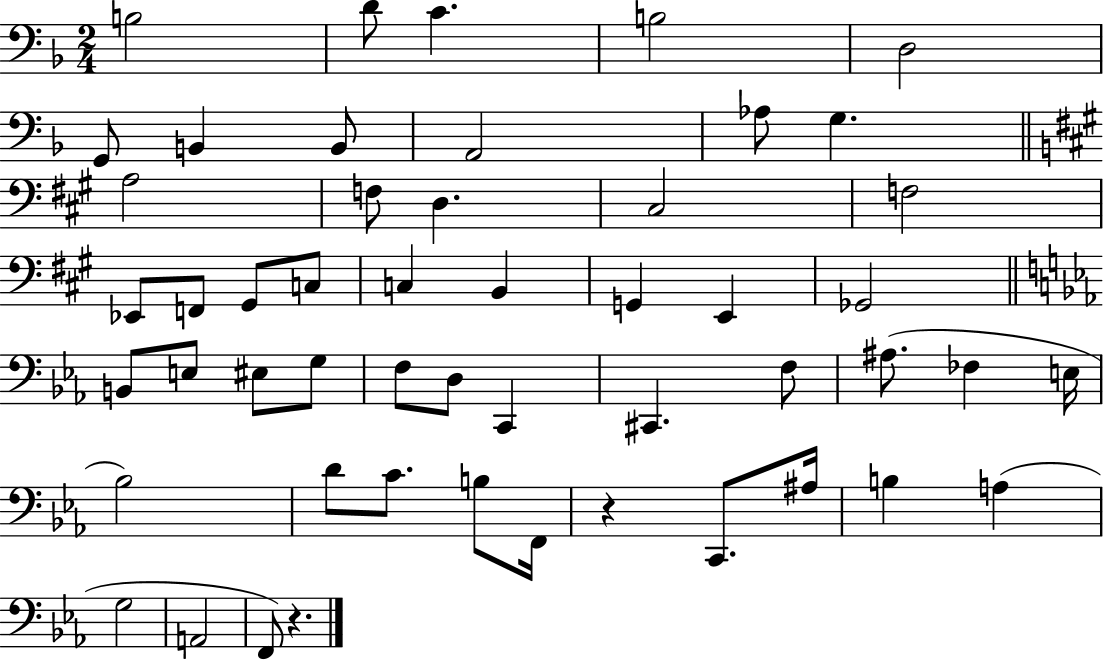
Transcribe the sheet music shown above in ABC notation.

X:1
T:
M:2/4
L:1/8
K:F clef=bass
=B,4 | D C3 | =B,4 | D,4 |
G,, =B,,2 =B,, | A,,4 | _A, G,3 ||
K:A clef=bass
A,4 | =F, D,3 | C,4 | =F,4 |
_E,, =F,, G,, =C, | =C,2 B,,2 | =G,,2 E,,2 | _G,,4 ||
K:Eb clef=bass
=B,, =E, ^E, G, | F, D, C,,2 | ^C,,3 F, | (^A,3/2 _F,2 =E,/2 |
B,4) | D C3/2 =B, F,,/2 | z2 C,,3/2 ^A,/2 | =B,2 (=A,2 |
G,4 | =A,,4 | F,,) z3 |]